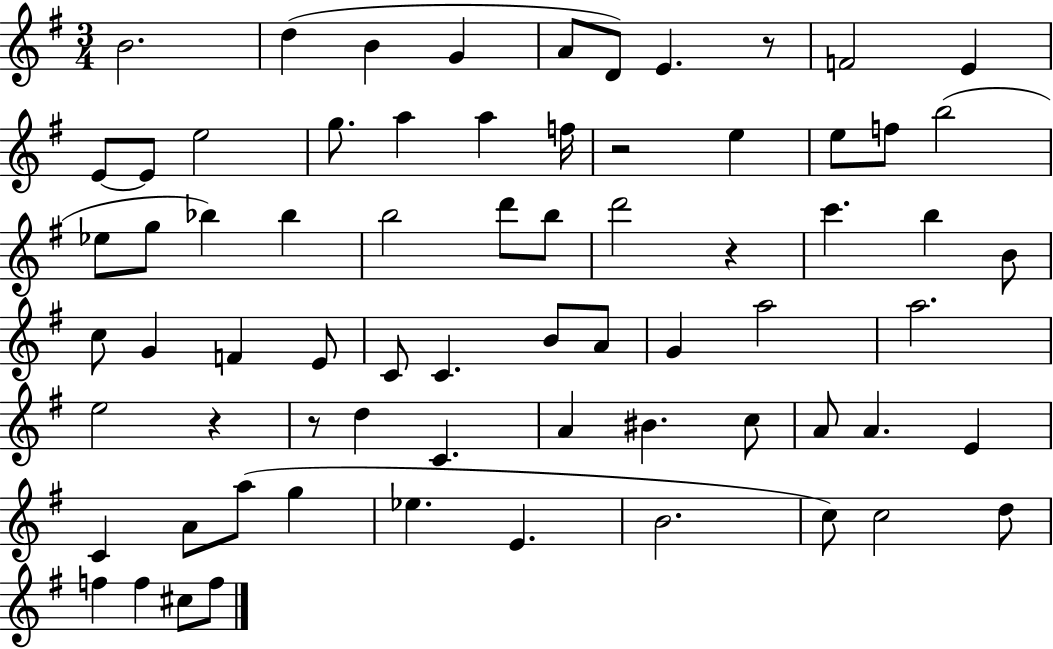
B4/h. D5/q B4/q G4/q A4/e D4/e E4/q. R/e F4/h E4/q E4/e E4/e E5/h G5/e. A5/q A5/q F5/s R/h E5/q E5/e F5/e B5/h Eb5/e G5/e Bb5/q Bb5/q B5/h D6/e B5/e D6/h R/q C6/q. B5/q B4/e C5/e G4/q F4/q E4/e C4/e C4/q. B4/e A4/e G4/q A5/h A5/h. E5/h R/q R/e D5/q C4/q. A4/q B#4/q. C5/e A4/e A4/q. E4/q C4/q A4/e A5/e G5/q Eb5/q. E4/q. B4/h. C5/e C5/h D5/e F5/q F5/q C#5/e F5/e